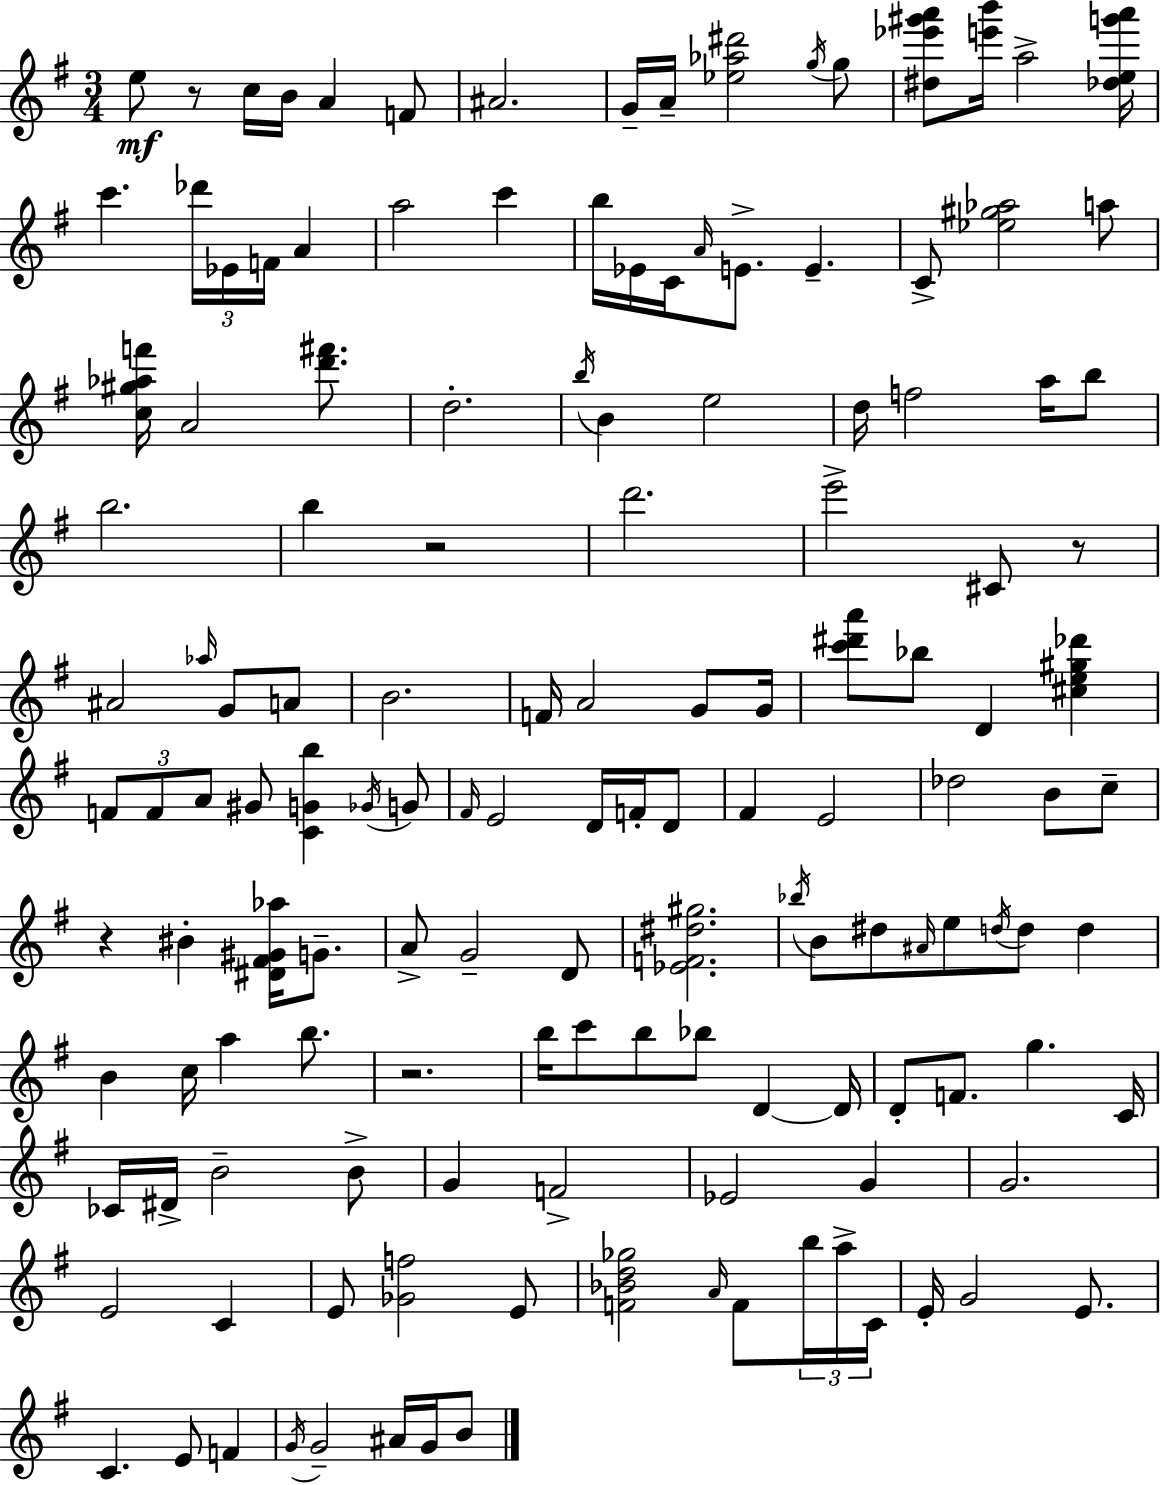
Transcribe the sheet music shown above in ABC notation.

X:1
T:
M:3/4
L:1/8
K:Em
!mf!e z c/2 B/2 A2 =F | ^A6 | !tenuto!G/2 !tenuto!A/2 [_e_a^d']4 {/g/2} g | [^d_e'^g'a'] [=e'b']/2 !accent!a4 [_d=e=g'a']/2 |
c'3 (3_d'/2 _E/2 =F/2 A2 | a4 c'2 | b/2 _E/2 C/2 {A/2} !accent!=E3/2 !tenuto!=E3 | !accent!C [_e^g_a]4 =a |
[c^g_a=f']/2 =A4 [d'^f']3/2 | .d6 | {/b/2} B2 e4 | d/2 =f4 a/2 b |
b6 | b2 z4 | d'6 | !accent!e'4 ^C z |
^A4 {_a/2} G =A | B6 | =F/2 A4 G G/2 | [c'^d'a'] _b =D2 [^ce^g_d']2 |
(3=F =F A ^G [C=Gb]2 {/_G/2} =G | {F/2} E4 D/2 .=F/2 D | F2 E4 | _d4 B !tenuto!c |
z2 .^B2 [^DF^G_a]/2 !tenuto!=G3/2 | !accent!A !tenuto!G4 D | [_E=F^d^g]6 | {/_b/2} =B ^d {^A/2} e {/=d/2} =d =d2 |
B2 c/2 a2 b3/2 | z6 | b/2 c' b _b D2- D/2 | .D =F3/2 g3 C/2 |
_C/2 !accent!^D/2 !tenuto!B4 !accent!B | G2 !accent!=F4 | _E4 G2 | G6 |
E4 C2 | E [_G=f]4 E | [=F_Bd_g]4 {A/2} =F (3=b/2 !accent!a/2 C/2 | .E/2 G4 E3/2 |
C3 E =F2 | {/G/2} !tenuto!G4 ^A/2 G/2 B |]